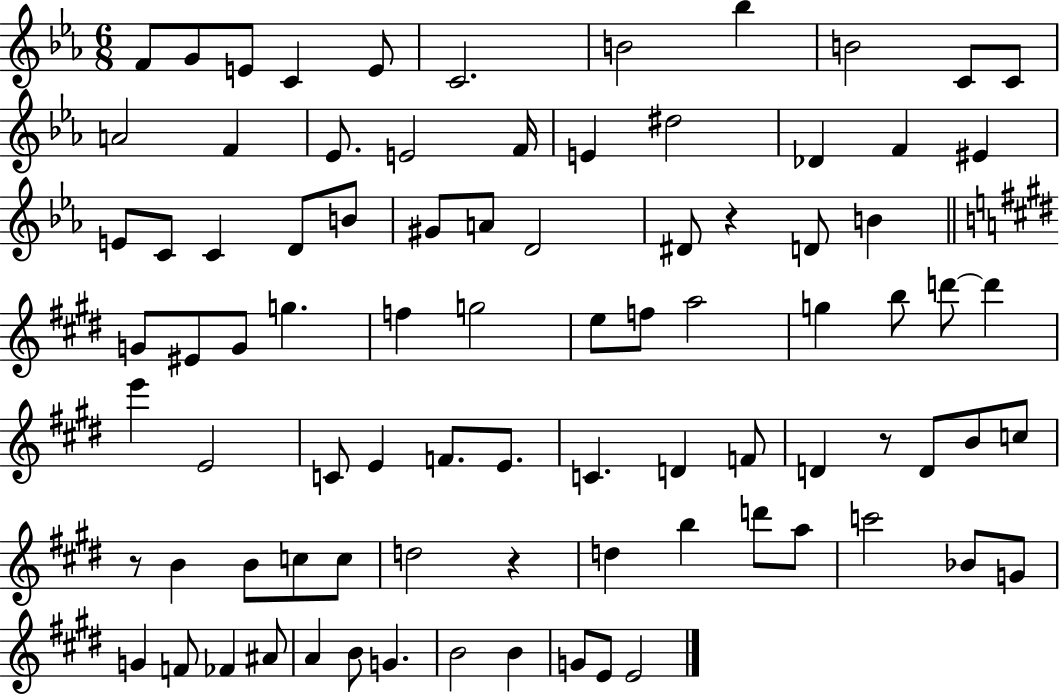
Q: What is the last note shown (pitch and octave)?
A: E4